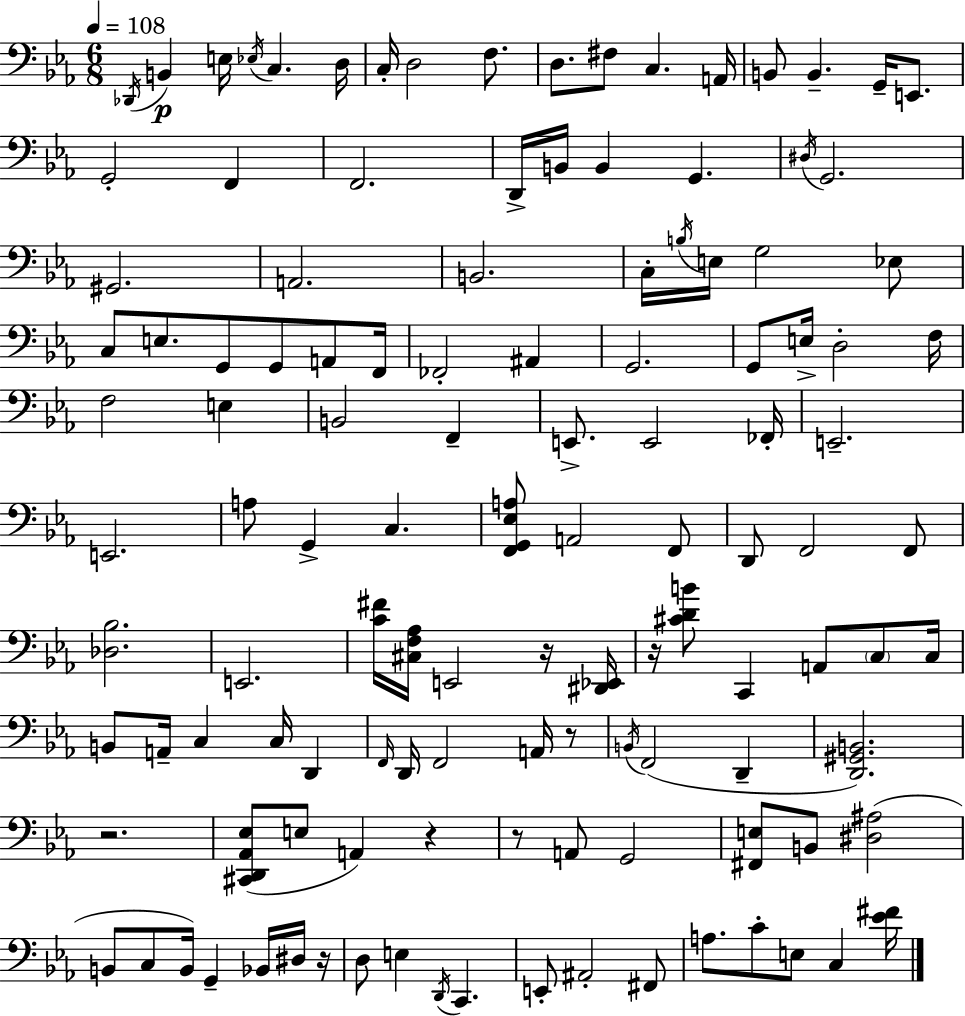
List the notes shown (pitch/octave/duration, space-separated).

{Db2/s} B2/q E3/s {Eb3/s} C3/q. D3/s C3/s D3/h F3/e. D3/e. F#3/e C3/q. A2/s B2/e B2/q. G2/s E2/e. G2/h F2/q F2/h. D2/s B2/s B2/q G2/q. {D#3/s} G2/h. G#2/h. A2/h. B2/h. C3/s {B3/s} E3/s G3/h Eb3/e C3/e E3/e. G2/e G2/e A2/e F2/s Fb2/h A#2/q G2/h. G2/e E3/s D3/h F3/s F3/h E3/q B2/h F2/q E2/e. E2/h Fb2/s E2/h. E2/h. A3/e G2/q C3/q. [F2,G2,Eb3,A3]/e A2/h F2/e D2/e F2/h F2/e [Db3,Bb3]/h. E2/h. [C4,F#4]/s [C#3,F3,Ab3]/s E2/h R/s [D#2,Eb2]/s R/s [C#4,D4,B4]/e C2/q A2/e C3/e C3/s B2/e A2/s C3/q C3/s D2/q {F2/s} D2/s F2/h A2/s R/e {B2/s} F2/h D2/q [D2,G#2,B2]/h. R/h. [C#2,D2,Ab2,Eb3]/e E3/e A2/q R/q R/e A2/e G2/h [F#2,E3]/e B2/e [D#3,A#3]/h B2/e C3/e B2/s G2/q Bb2/s D#3/s R/s D3/e E3/q {D2/s} C2/q. E2/e A#2/h F#2/e A3/e. C4/e E3/e C3/q [Eb4,F#4]/s